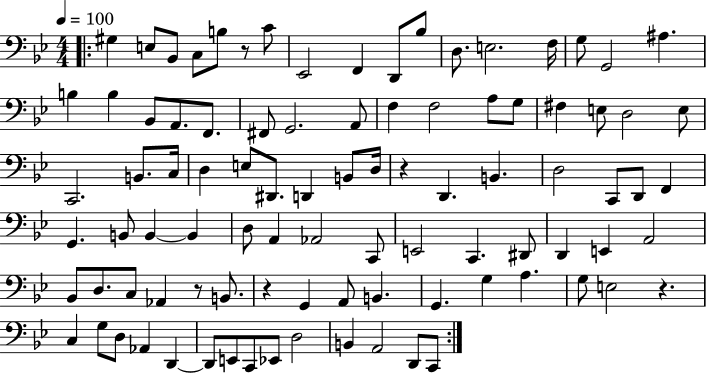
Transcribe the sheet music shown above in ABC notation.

X:1
T:
M:4/4
L:1/8
Q:1/4=100
K:Bb clef=bass
|: ^G,2 =E, B,, C, =B, z C | E,,4 F,,2 D,, B, | D,3/2 =E,6 F,/2 | G, G,,4 ^A,3 |
=B,2 =B,2 _B,, A,,3/2 F,,3/2 | ^F,, G,,6 A,, | F,2 F,4 A, G, | ^F,2 =E, D,4 =E, |
C,,6 =B,,3/2 C,/2 | D,2 =E, ^D,,3/2 =D,,2 =B,, =D,/2 | z2 D,,3 =B,,3 | D,4 C,, D,, F,,2 |
G,,3 =B,, =B,,2- =B,,2 | D, A,,2 _A,,4 C,, | =E,,4 C,,3 ^D,, | D,,2 =E,,2 A,,4 |
B,, D,3/2 C, _A,,2 z =B,,3/2 | z2 G,,2 A,, =B,,3 | G,,3 G,2 A,3 | G, =E,4 z3 |
C,2 G, D, _A,,2 D,,2- | D,, =E,, C,, _E,, D,4 | =B,,2 A,,4 D,, C,, :|